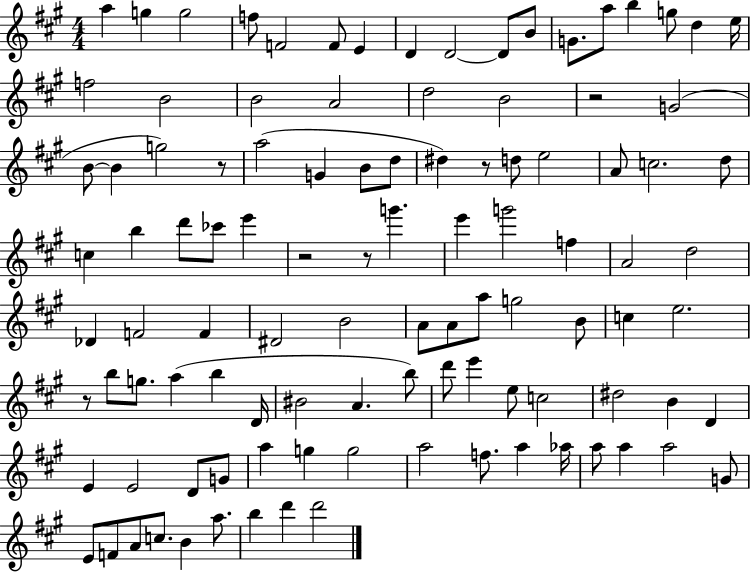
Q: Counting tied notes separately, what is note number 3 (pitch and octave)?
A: G5